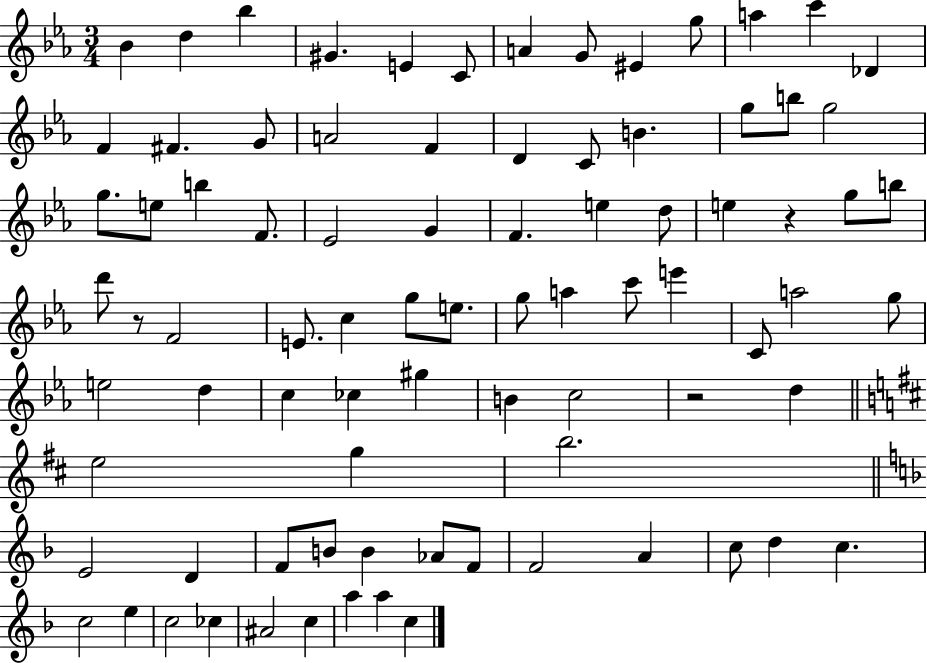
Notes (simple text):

Bb4/q D5/q Bb5/q G#4/q. E4/q C4/e A4/q G4/e E#4/q G5/e A5/q C6/q Db4/q F4/q F#4/q. G4/e A4/h F4/q D4/q C4/e B4/q. G5/e B5/e G5/h G5/e. E5/e B5/q F4/e. Eb4/h G4/q F4/q. E5/q D5/e E5/q R/q G5/e B5/e D6/e R/e F4/h E4/e. C5/q G5/e E5/e. G5/e A5/q C6/e E6/q C4/e A5/h G5/e E5/h D5/q C5/q Cb5/q G#5/q B4/q C5/h R/h D5/q E5/h G5/q B5/h. E4/h D4/q F4/e B4/e B4/q Ab4/e F4/e F4/h A4/q C5/e D5/q C5/q. C5/h E5/q C5/h Cb5/q A#4/h C5/q A5/q A5/q C5/q